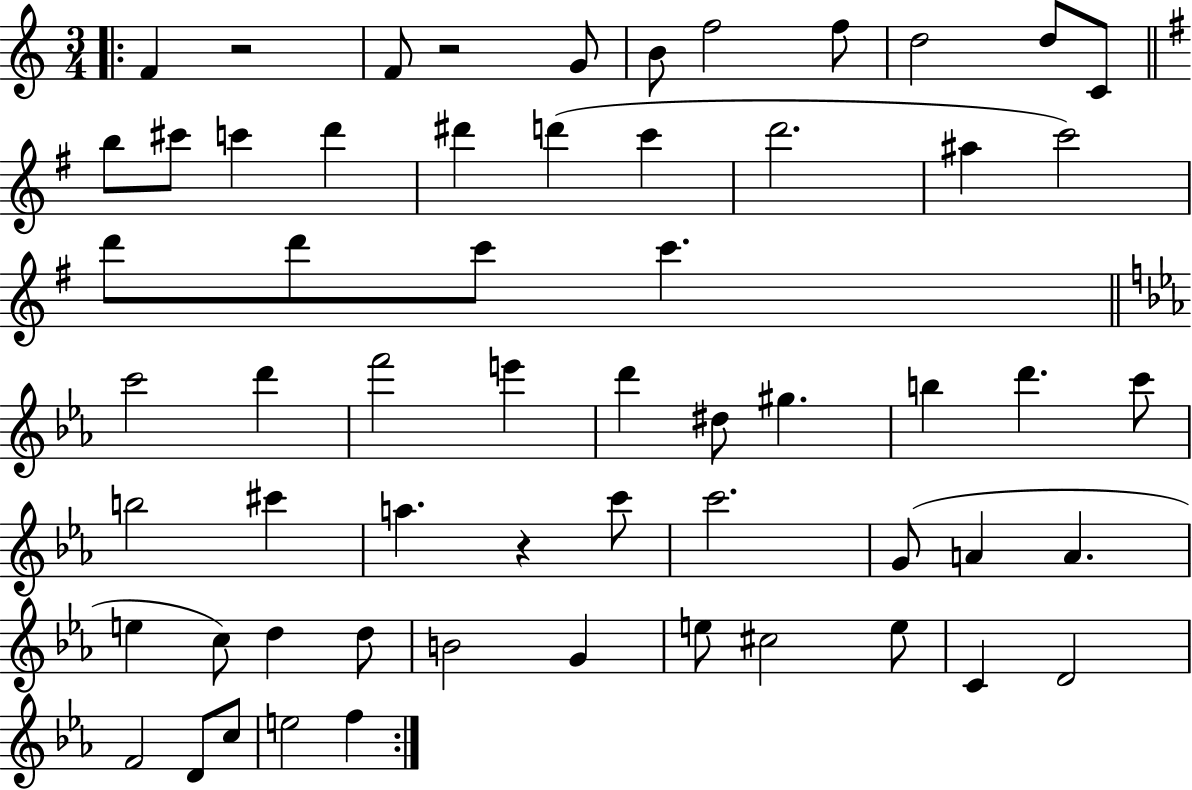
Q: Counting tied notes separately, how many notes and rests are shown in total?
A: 60